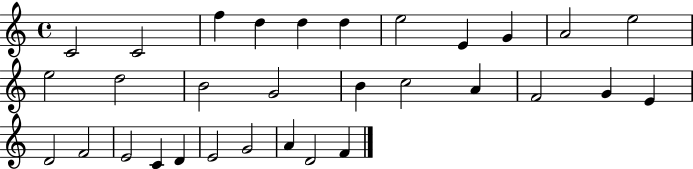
C4/h C4/h F5/q D5/q D5/q D5/q E5/h E4/q G4/q A4/h E5/h E5/h D5/h B4/h G4/h B4/q C5/h A4/q F4/h G4/q E4/q D4/h F4/h E4/h C4/q D4/q E4/h G4/h A4/q D4/h F4/q